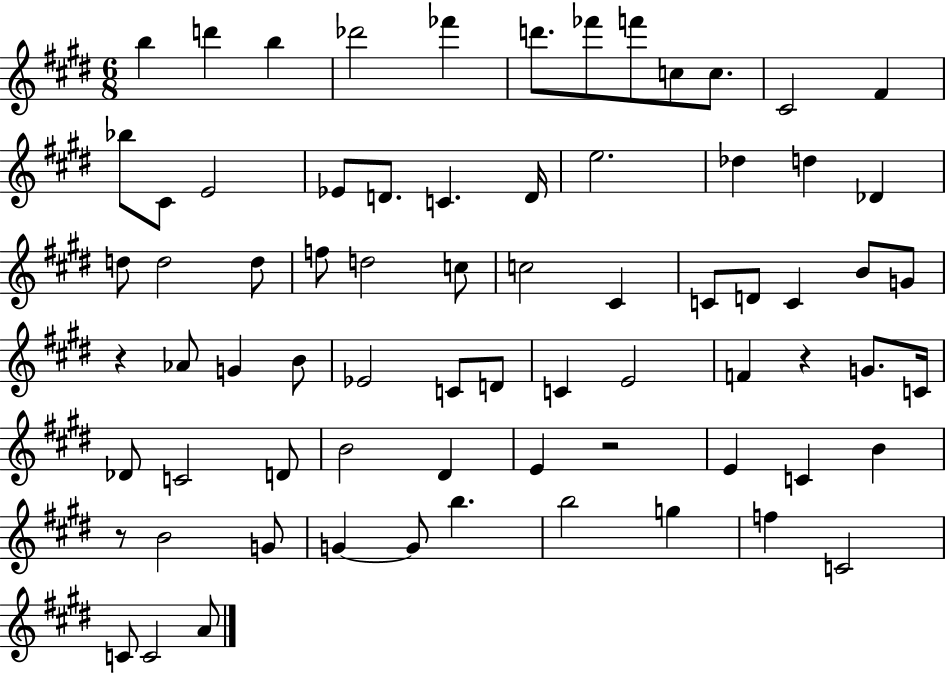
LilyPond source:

{
  \clef treble
  \numericTimeSignature
  \time 6/8
  \key e \major
  b''4 d'''4 b''4 | des'''2 fes'''4 | d'''8. fes'''8 f'''8 c''8 c''8. | cis'2 fis'4 | \break bes''8 cis'8 e'2 | ees'8 d'8. c'4. d'16 | e''2. | des''4 d''4 des'4 | \break d''8 d''2 d''8 | f''8 d''2 c''8 | c''2 cis'4 | c'8 d'8 c'4 b'8 g'8 | \break r4 aes'8 g'4 b'8 | ees'2 c'8 d'8 | c'4 e'2 | f'4 r4 g'8. c'16 | \break des'8 c'2 d'8 | b'2 dis'4 | e'4 r2 | e'4 c'4 b'4 | \break r8 b'2 g'8 | g'4~ g'8 b''4. | b''2 g''4 | f''4 c'2 | \break c'8 c'2 a'8 | \bar "|."
}